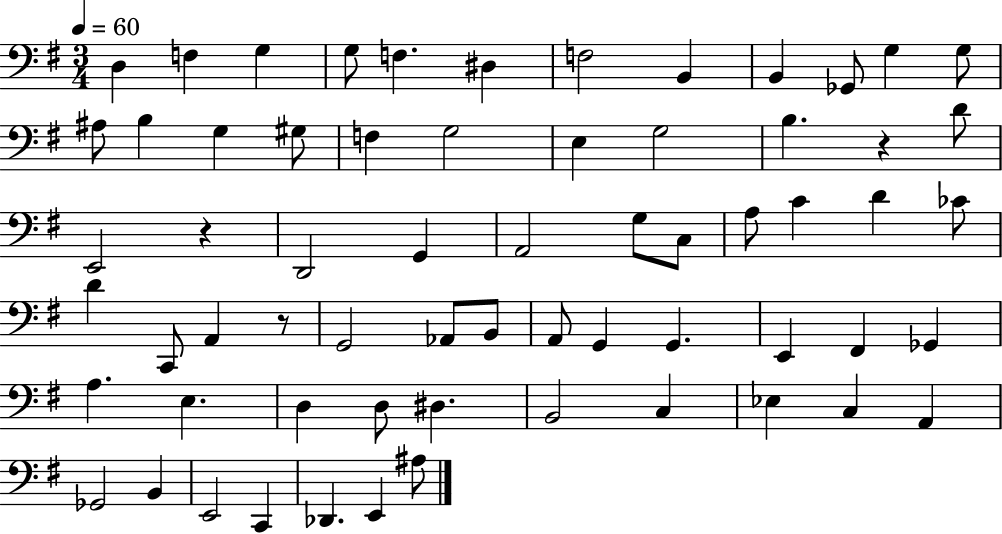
{
  \clef bass
  \numericTimeSignature
  \time 3/4
  \key g \major
  \tempo 4 = 60
  d4 f4 g4 | g8 f4. dis4 | f2 b,4 | b,4 ges,8 g4 g8 | \break ais8 b4 g4 gis8 | f4 g2 | e4 g2 | b4. r4 d'8 | \break e,2 r4 | d,2 g,4 | a,2 g8 c8 | a8 c'4 d'4 ces'8 | \break d'4 c,8 a,4 r8 | g,2 aes,8 b,8 | a,8 g,4 g,4. | e,4 fis,4 ges,4 | \break a4. e4. | d4 d8 dis4. | b,2 c4 | ees4 c4 a,4 | \break ges,2 b,4 | e,2 c,4 | des,4. e,4 ais8 | \bar "|."
}